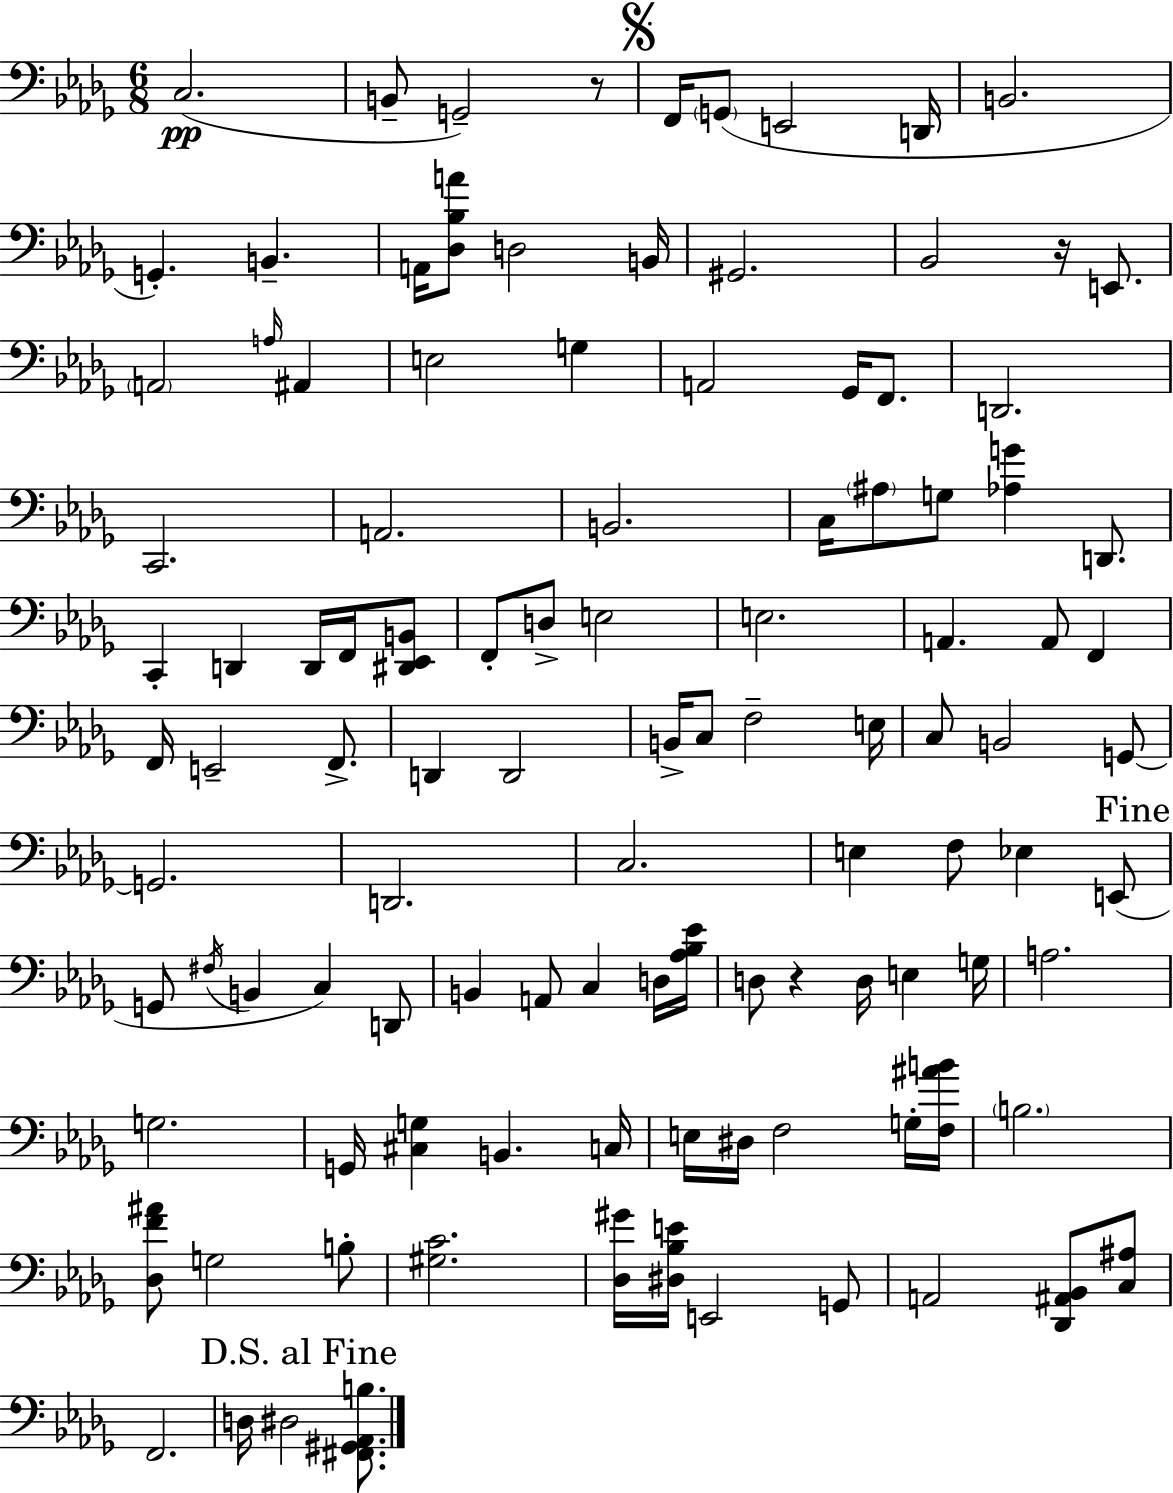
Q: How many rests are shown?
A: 3